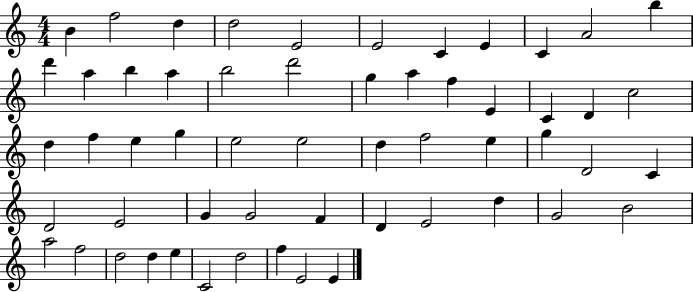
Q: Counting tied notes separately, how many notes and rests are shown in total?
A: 56